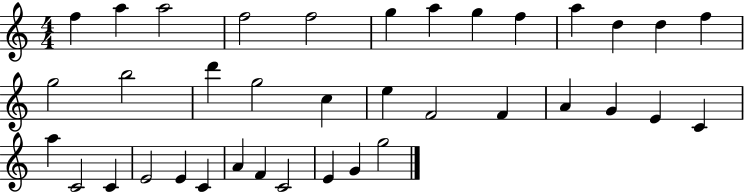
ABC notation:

X:1
T:
M:4/4
L:1/8
K:C
f2 a2 a4 | f4 f4 | g2 a2 g2 f2 | a2 d2 d2 f2 |
g4 b4 | d'2 g4 c2 | e2 F4 F2 | A2 G2 E2 C2 |
a2 C4 C2 | E4 E2 C2 | A2 F2 C4 | E2 G2 g4 |]